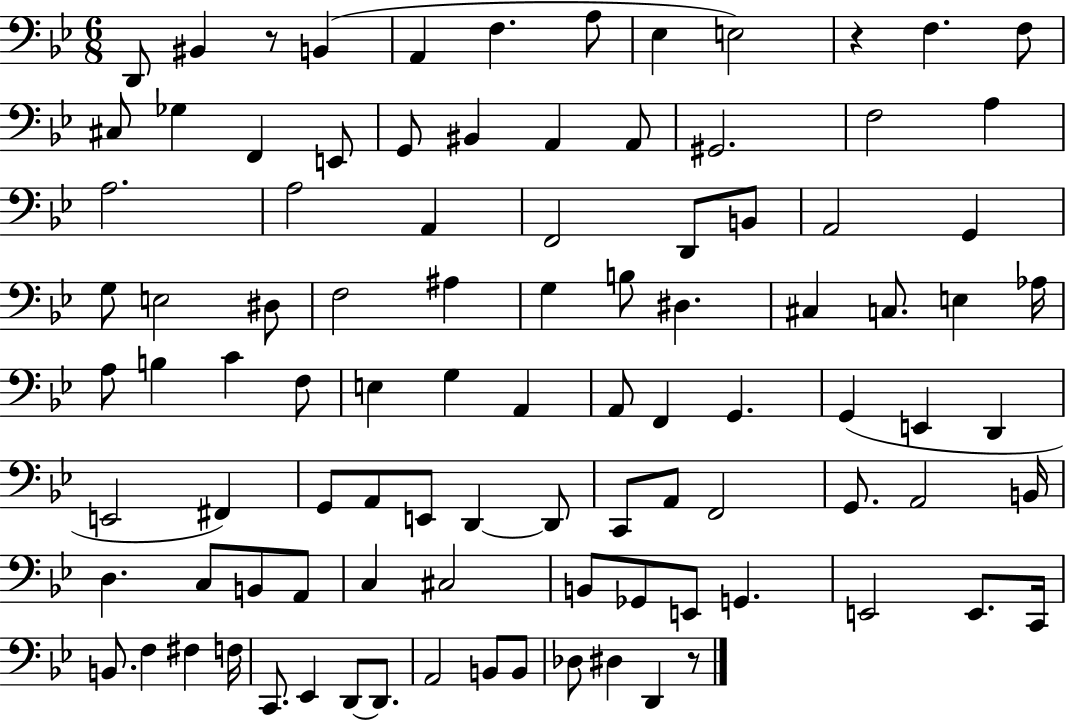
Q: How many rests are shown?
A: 3